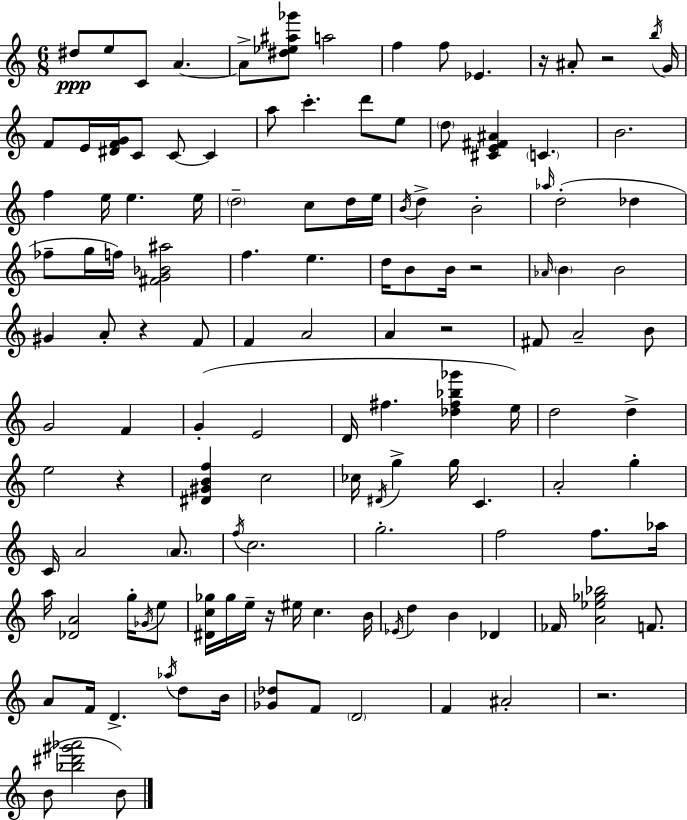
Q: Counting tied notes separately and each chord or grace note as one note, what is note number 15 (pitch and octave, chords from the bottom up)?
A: E4